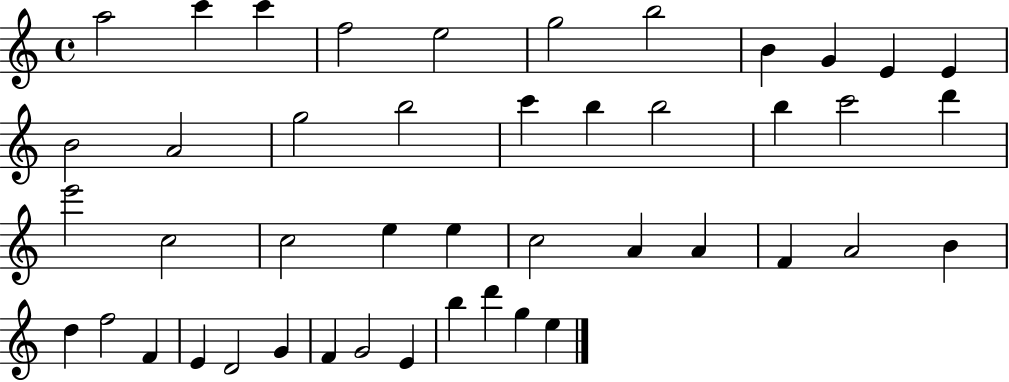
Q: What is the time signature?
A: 4/4